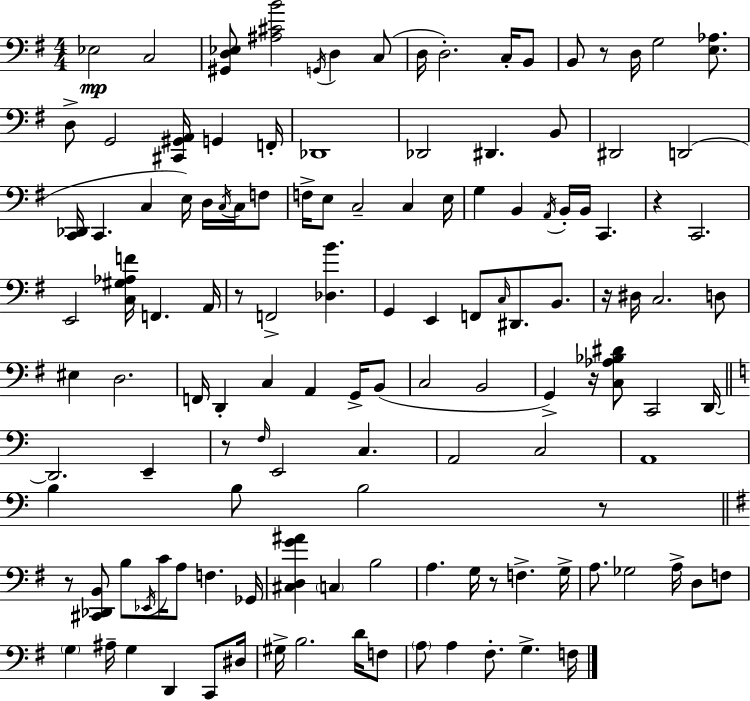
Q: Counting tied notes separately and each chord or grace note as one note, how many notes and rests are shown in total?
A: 129